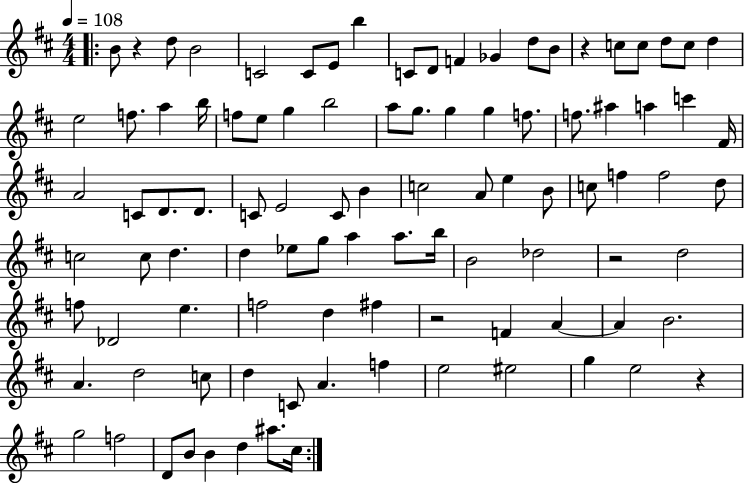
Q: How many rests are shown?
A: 5